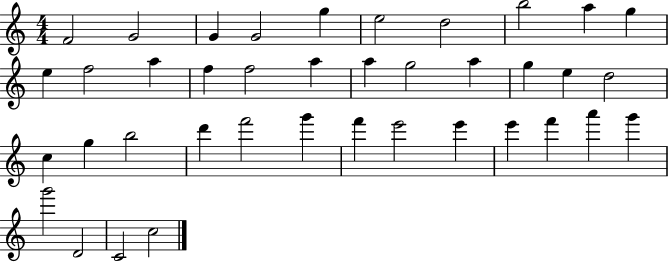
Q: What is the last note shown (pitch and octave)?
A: C5